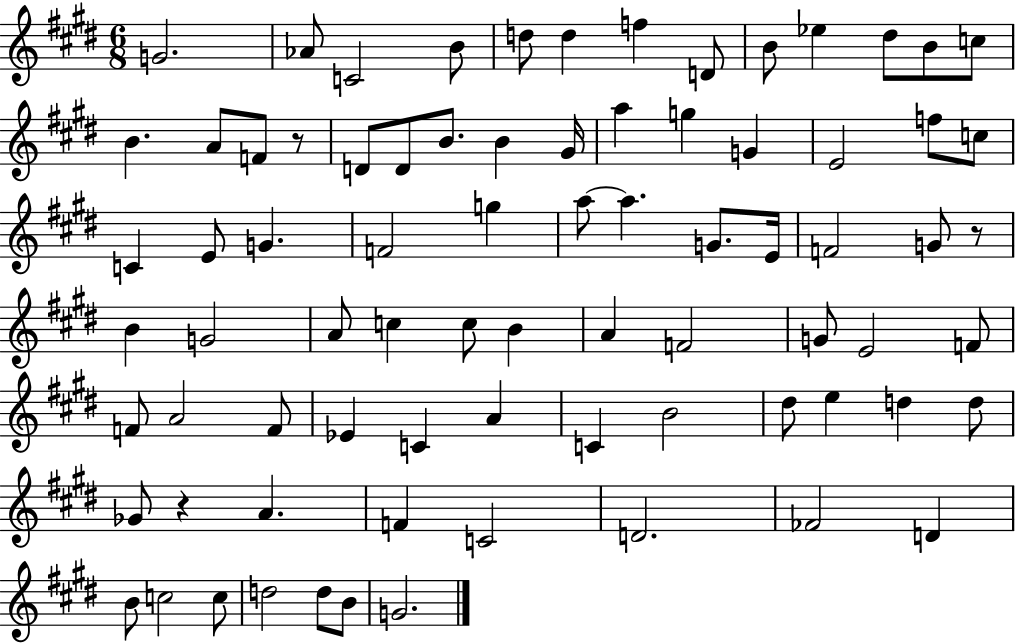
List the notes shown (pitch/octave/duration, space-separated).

G4/h. Ab4/e C4/h B4/e D5/e D5/q F5/q D4/e B4/e Eb5/q D#5/e B4/e C5/e B4/q. A4/e F4/e R/e D4/e D4/e B4/e. B4/q G#4/s A5/q G5/q G4/q E4/h F5/e C5/e C4/q E4/e G4/q. F4/h G5/q A5/e A5/q. G4/e. E4/s F4/h G4/e R/e B4/q G4/h A4/e C5/q C5/e B4/q A4/q F4/h G4/e E4/h F4/e F4/e A4/h F4/e Eb4/q C4/q A4/q C4/q B4/h D#5/e E5/q D5/q D5/e Gb4/e R/q A4/q. F4/q C4/h D4/h. Fb4/h D4/q B4/e C5/h C5/e D5/h D5/e B4/e G4/h.